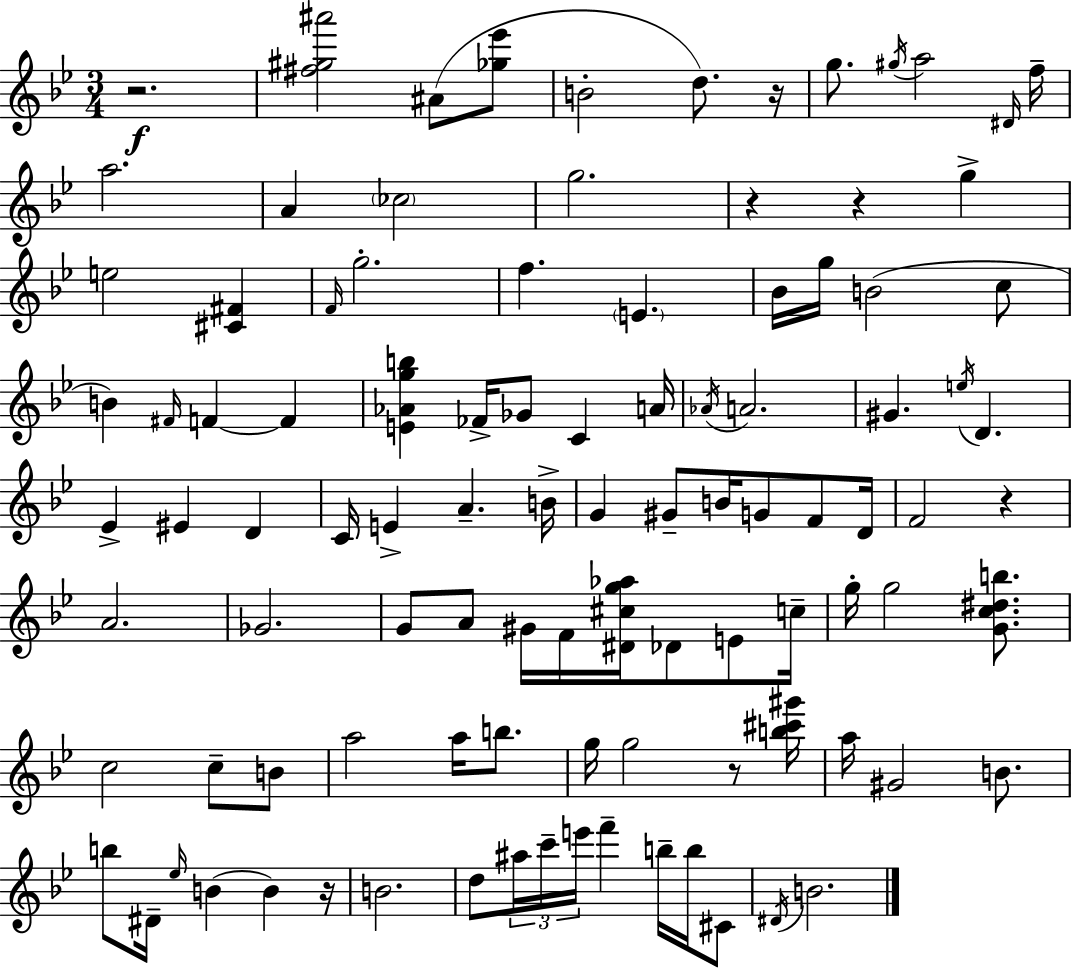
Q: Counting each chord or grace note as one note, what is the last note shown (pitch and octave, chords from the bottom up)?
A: B4